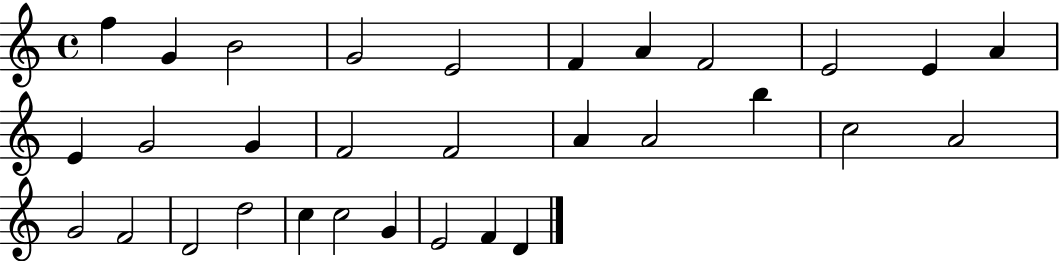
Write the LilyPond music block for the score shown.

{
  \clef treble
  \time 4/4
  \defaultTimeSignature
  \key c \major
  f''4 g'4 b'2 | g'2 e'2 | f'4 a'4 f'2 | e'2 e'4 a'4 | \break e'4 g'2 g'4 | f'2 f'2 | a'4 a'2 b''4 | c''2 a'2 | \break g'2 f'2 | d'2 d''2 | c''4 c''2 g'4 | e'2 f'4 d'4 | \break \bar "|."
}